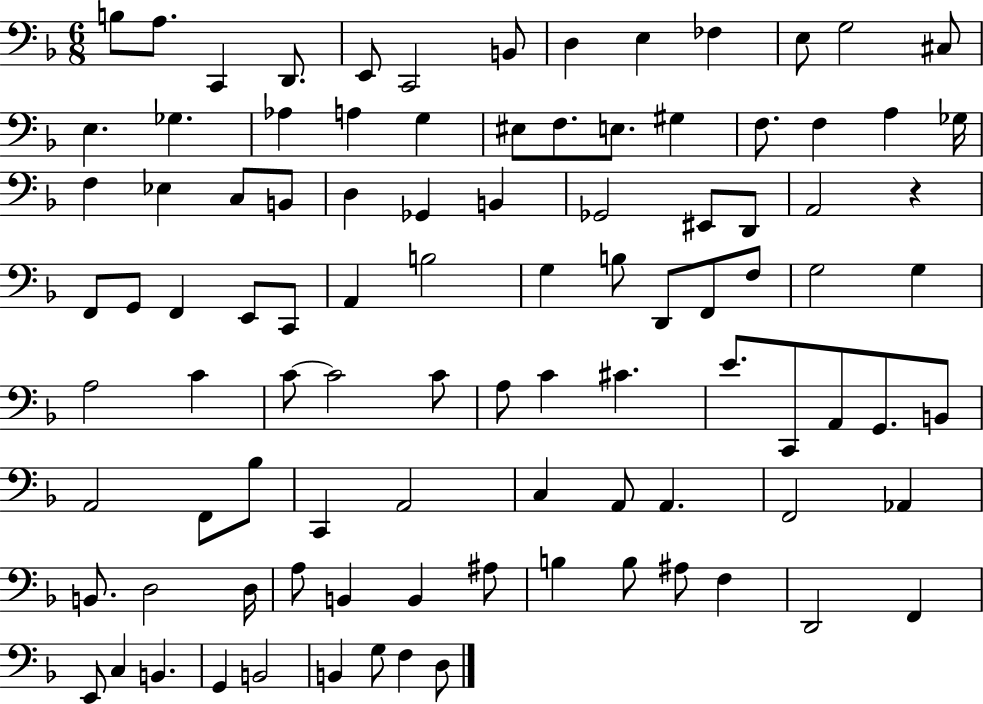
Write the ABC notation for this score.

X:1
T:
M:6/8
L:1/8
K:F clef=bass
=B, A,3/2 C,,2 D,,3/2 | E,, C,,4 =B,, | D,2 E,2 _F,2 | E, G,4 ^C, |
E,3 _G,3 | _A,2 =A,2 G,2 | ^E, F,3/2 =E,3/2 ^G,2 | F,3/2 F,2 A,2 _G,/2 |
F,2 _E,2 C, =B,, | D,2 _G,,2 =B,,2 | _G,,4 ^E,, D,, | A,,4 z2 |
F,, G,, F,,2 E,, C,, | A,,2 =B,4 | G,2 =B, D,, F,, F, | G,4 G,2 |
A,4 C2 | C- C4 C | A, C2 ^C3 | E3/2 C,, A,, G,,3/2 =B,, |
A,,4 F,, B, | C,,2 A,,4 | C,2 A,, A,,3 | F,,4 _A,,2 |
=B,,3/2 D,4 D,/2 | A, =B,,2 =B,,2 ^A, | =B,2 =B, ^A, F,2 | D,,4 F,,2 |
E,, C,2 =B,,3 | G,,2 =B,,4 | =B,,2 G, F,2 D, |]